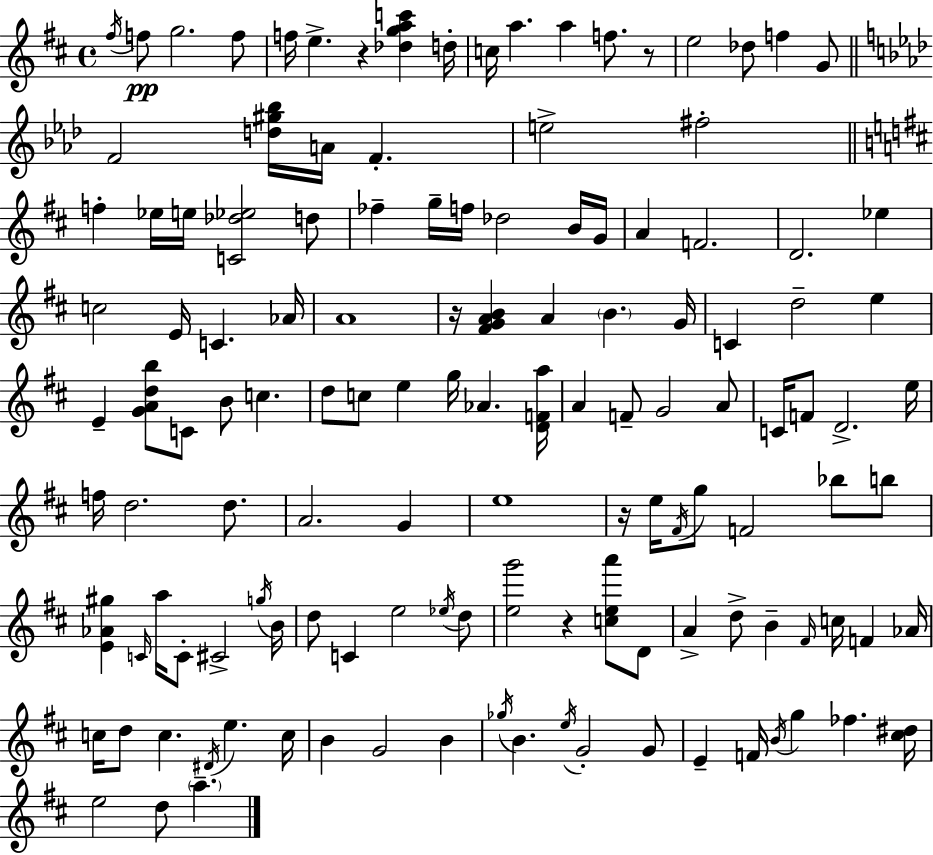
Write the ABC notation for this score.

X:1
T:
M:C
L:1/8
K:D
{/f/2} !pp!=f g6 =f | =f/2 !accent!e3 z2 [_dga=c']2 .=d/2 | =c/2 a3 a2 =f3/2 z | e4 _d =f2 G ||
K:Fm
F4 [=d^gb]/2 =A/2 .F3 | !accent!=e4 .^f4 ||
K:D
.=f2 _e/2 =e/2 [=C_d_e]4 =d | !tenuto!_f2 !tenuto!g/2 =f/2 _d4 B/2 G/2 | A2 =F6 | D6 _e2 |
=c4 E/2 =C3 _A/2 | A8 | z/2 [FGAB]2 A2 B3 G/2 | =C2 !tenuto!d4 e2 |
!tenuto!E2 [GAdb] =C B =c3 | d =c e2 g/2 _A3 [D=F=a]/2 | A2 !tenuto!=F G4 A | =C/2 =F !accent!D6 e/2 |
=f/2 d6 d3/2 | A6 G2 | e8 | z/2 e/2 {/F/2} g =F4 _b =b |
[E_A^g]2 {=C/2} =a/2 .=C !accent!^C4 {/=g/2} B/2 | d =C2 e4 {/_e/2} d | [eg']4 z2 [=cea'] D | !accent!A2 !accent!d !tenuto!B2 {F/2} =c/2 =F2 _A/2 |
=c/2 d =c3 {/^D/2} e3 =c/2 | B2 G4 B2 | {/_g/2} B3 {/e/2} .=G4 =G | !tenuto!E2 =F/2 {/B/2} g2 _f3 [c^d]/2 |
e4 d !tenuto!a3 |]